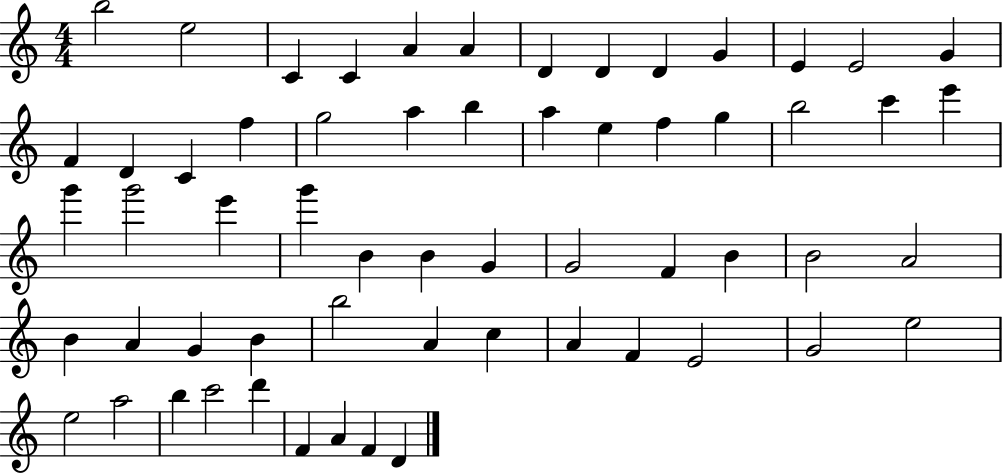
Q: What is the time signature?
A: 4/4